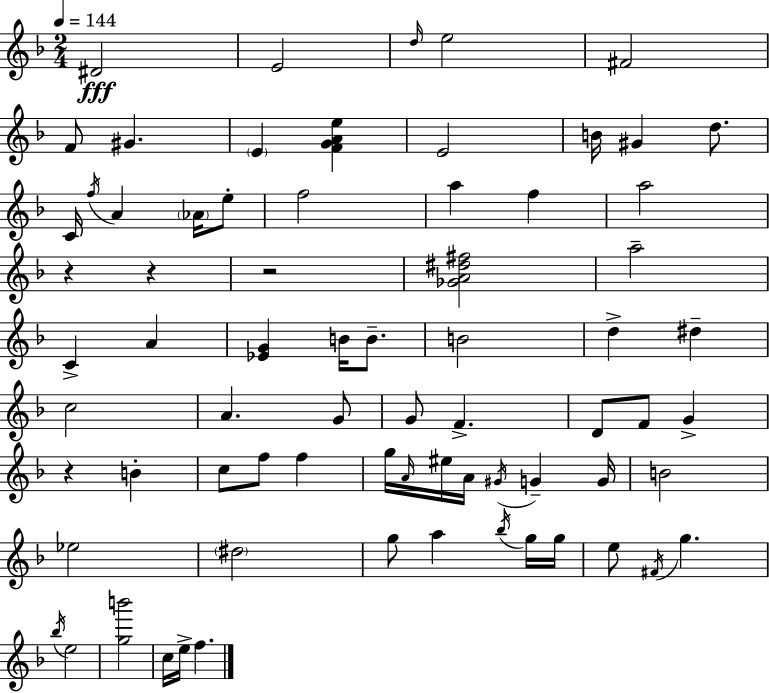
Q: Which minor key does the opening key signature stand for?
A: D minor